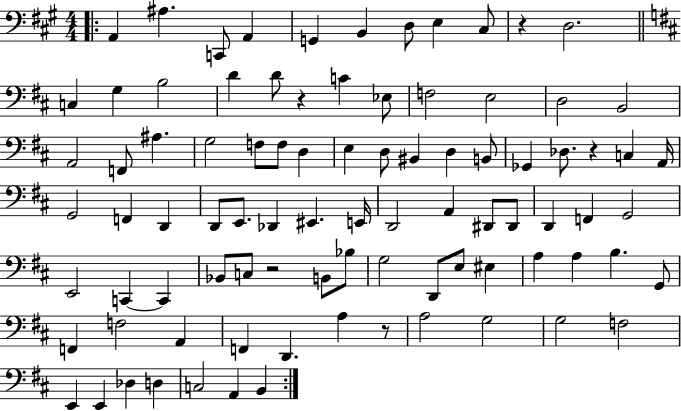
A2/q A#3/q. C2/e A2/q G2/q B2/q D3/e E3/q C#3/e R/q D3/h. C3/q G3/q B3/h D4/q D4/e R/q C4/q Eb3/e F3/h E3/h D3/h B2/h A2/h F2/e A#3/q. G3/h F3/e F3/e D3/q E3/q D3/e B#2/q D3/q B2/e Gb2/q Db3/e. R/q C3/q A2/s G2/h F2/q D2/q D2/e E2/e. Db2/q E#2/q. E2/s D2/h A2/q D#2/e D#2/e D2/q F2/q G2/h E2/h C2/q C2/q Bb2/e C3/e R/h B2/e Bb3/e G3/h D2/e E3/e E#3/q A3/q A3/q B3/q. G2/e F2/q F3/h A2/q F2/q D2/q. A3/q R/e A3/h G3/h G3/h F3/h E2/q E2/q Db3/q D3/q C3/h A2/q B2/q